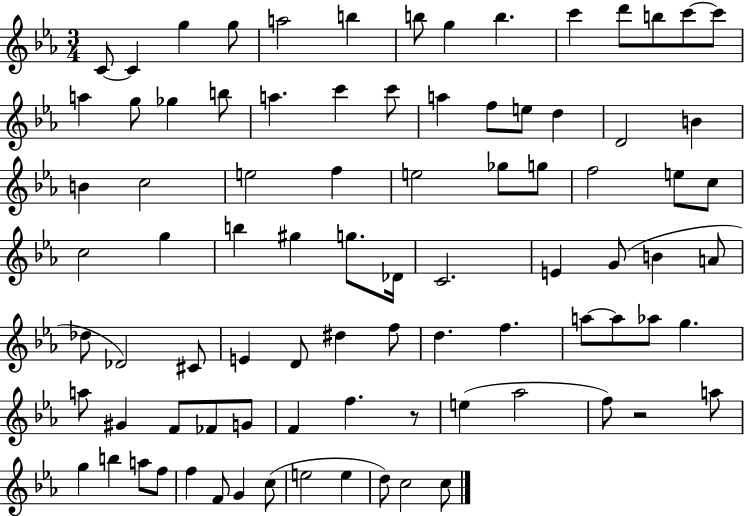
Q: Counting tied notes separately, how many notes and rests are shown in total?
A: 87